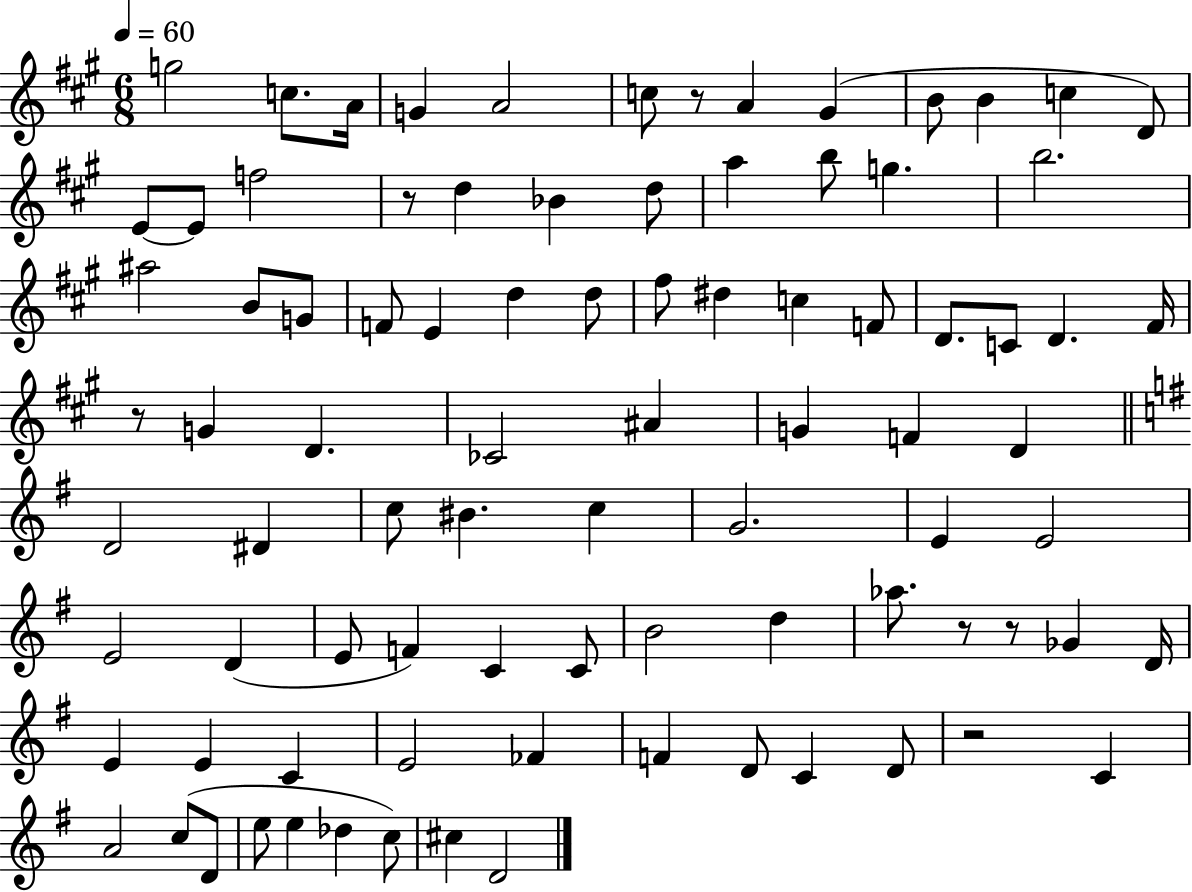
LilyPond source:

{
  \clef treble
  \numericTimeSignature
  \time 6/8
  \key a \major
  \tempo 4 = 60
  g''2 c''8. a'16 | g'4 a'2 | c''8 r8 a'4 gis'4( | b'8 b'4 c''4 d'8) | \break e'8~ e'8 f''2 | r8 d''4 bes'4 d''8 | a''4 b''8 g''4. | b''2. | \break ais''2 b'8 g'8 | f'8 e'4 d''4 d''8 | fis''8 dis''4 c''4 f'8 | d'8. c'8 d'4. fis'16 | \break r8 g'4 d'4. | ces'2 ais'4 | g'4 f'4 d'4 | \bar "||" \break \key g \major d'2 dis'4 | c''8 bis'4. c''4 | g'2. | e'4 e'2 | \break e'2 d'4( | e'8 f'4) c'4 c'8 | b'2 d''4 | aes''8. r8 r8 ges'4 d'16 | \break e'4 e'4 c'4 | e'2 fes'4 | f'4 d'8 c'4 d'8 | r2 c'4 | \break a'2 c''8( d'8 | e''8 e''4 des''4 c''8) | cis''4 d'2 | \bar "|."
}